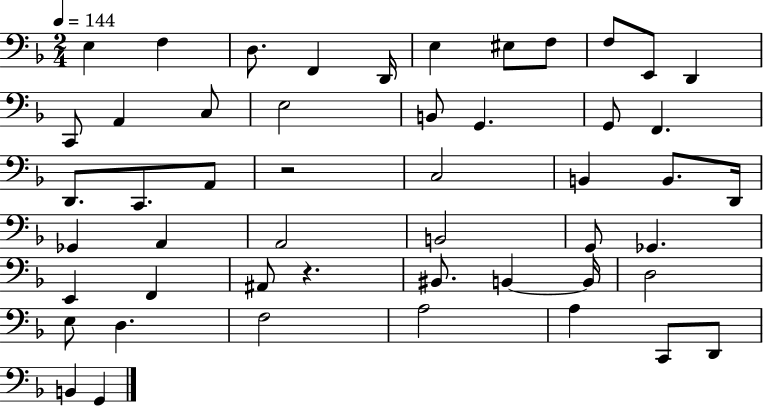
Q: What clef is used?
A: bass